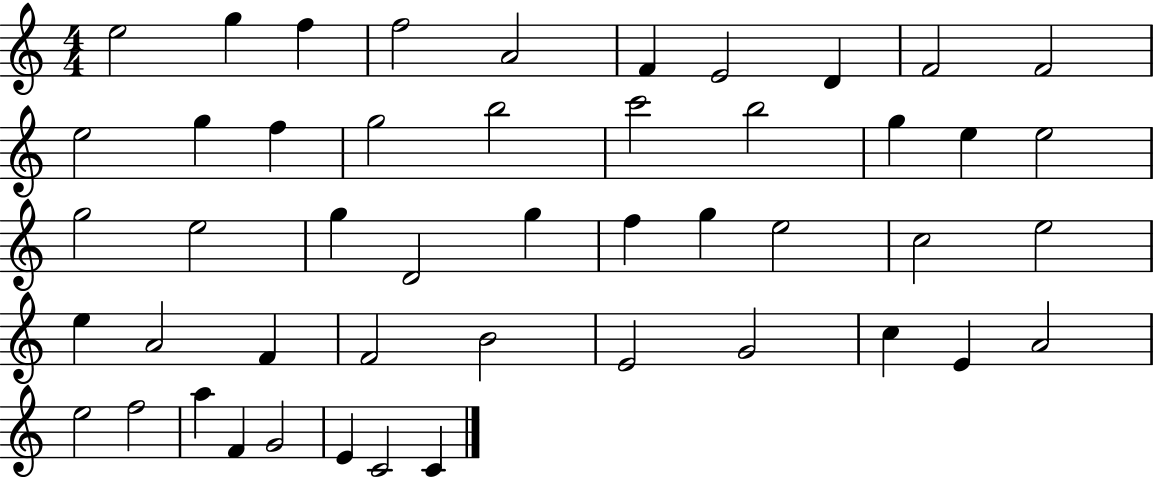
E5/h G5/q F5/q F5/h A4/h F4/q E4/h D4/q F4/h F4/h E5/h G5/q F5/q G5/h B5/h C6/h B5/h G5/q E5/q E5/h G5/h E5/h G5/q D4/h G5/q F5/q G5/q E5/h C5/h E5/h E5/q A4/h F4/q F4/h B4/h E4/h G4/h C5/q E4/q A4/h E5/h F5/h A5/q F4/q G4/h E4/q C4/h C4/q